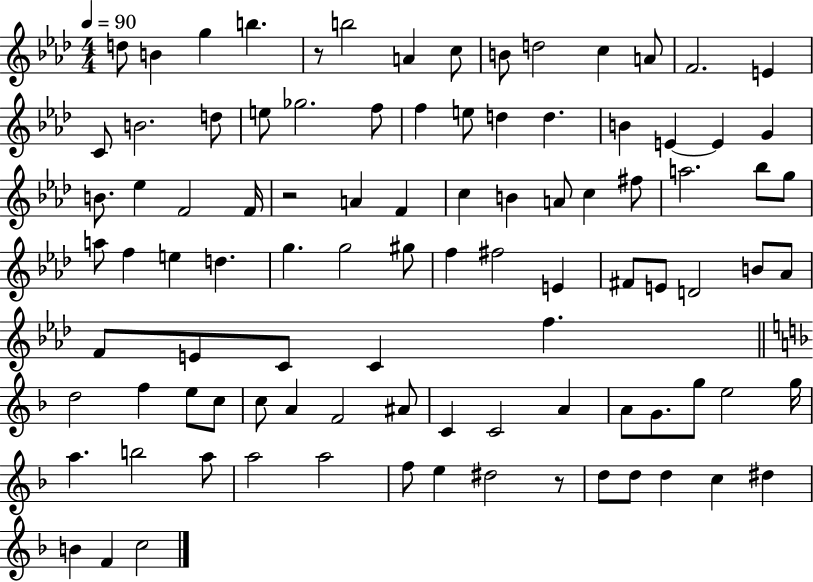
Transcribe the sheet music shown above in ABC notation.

X:1
T:
M:4/4
L:1/8
Q:1/4=90
K:Ab
=d =B2 g2 =b3 | z =b4 =A2 c | =B =d4 c2 =A | F6 =E2 |
C =B6 =d | =e _g6 f | f2 =e =d2 =d3 | =B2 =E2- =E2 G2 |
=B3/2 e2 F4 F/2 | z4 =A2 F2 | c2 =B2 =A c2 ^f | =a6 b g |
=a f2 =e2 =d3 | g3 g4 ^g | f2 ^f4 =E2 | ^F =E =D4 =B A |
F =E C C2 f3 ||
K:Dm
d4 f2 e c | c A2 F4 ^A | C2 C4 A2 | A G3/2 g e4 g/2 |
a3 =b4 a | a4 a4 | f e2 ^d4 z | d d d2 c2 ^d2 |
=B2 F2 c4 |]